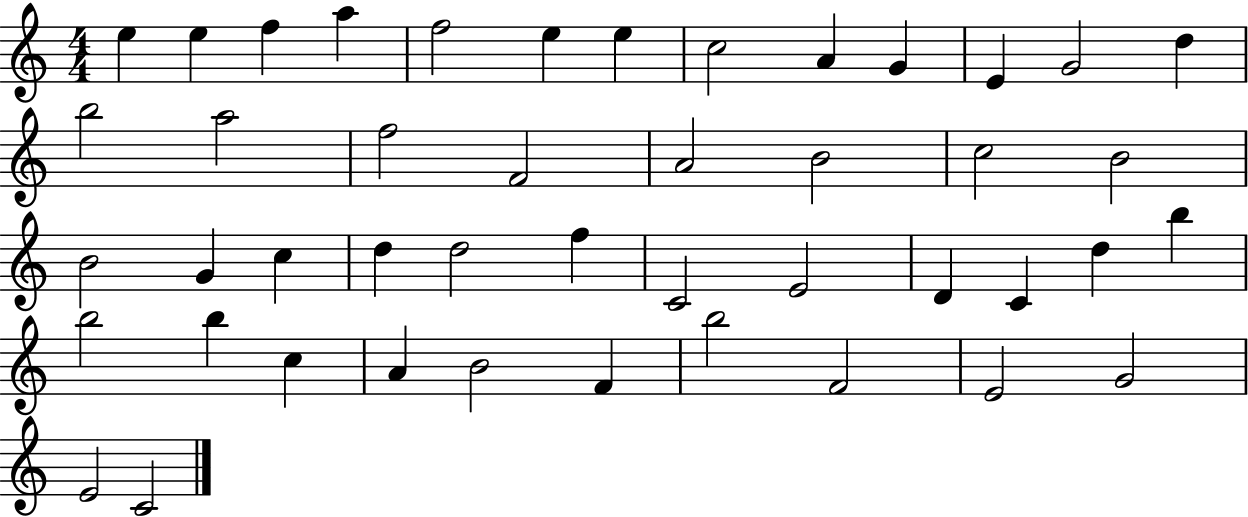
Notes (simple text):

E5/q E5/q F5/q A5/q F5/h E5/q E5/q C5/h A4/q G4/q E4/q G4/h D5/q B5/h A5/h F5/h F4/h A4/h B4/h C5/h B4/h B4/h G4/q C5/q D5/q D5/h F5/q C4/h E4/h D4/q C4/q D5/q B5/q B5/h B5/q C5/q A4/q B4/h F4/q B5/h F4/h E4/h G4/h E4/h C4/h